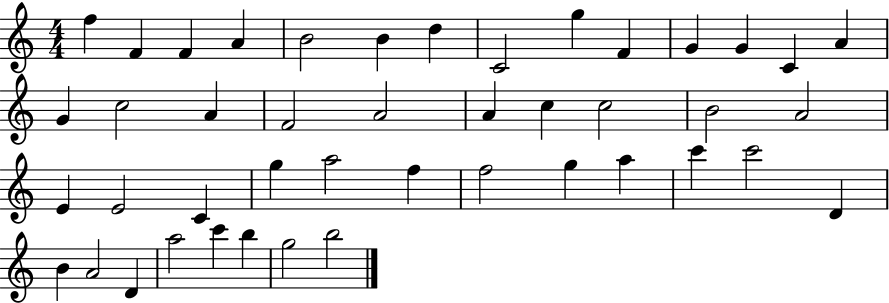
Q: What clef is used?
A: treble